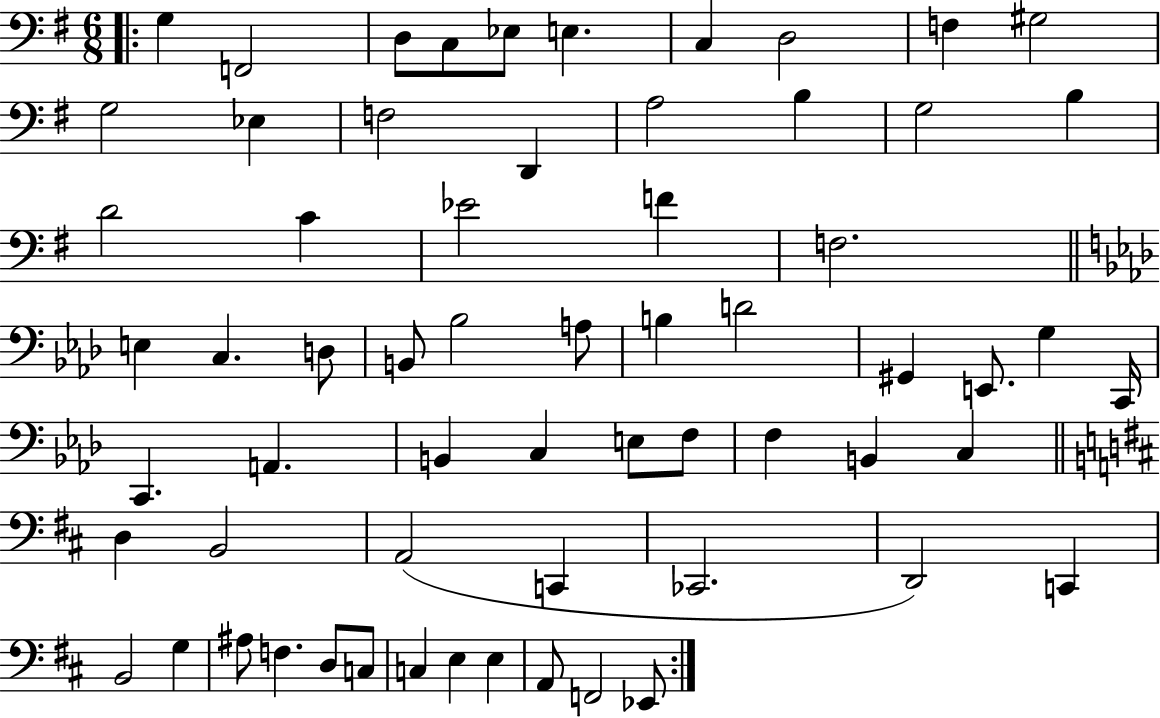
X:1
T:
M:6/8
L:1/8
K:G clef=bass
|: G,2 =F,,4 | D, C, _E, =E,3 | C,2 D,4 | =F,2 ^G,4 |
G,4 _E,2 | =F,4 D,,2 | A,4 B,2 | G,4 B,2 |
D4 C2 | _E4 =F2 | =F,6 ||
K:Fm clef=bass
=E,2 C,3 =D, | =B,, _B,4 =A, | =B,2 =D4 | ^G,,2 =E,,3/2 =G,2 C,,/2 |
C,,3 =A,,3 | =B,,2 C,2 =E, F, | F,2 =B,,2 C,2 ||
K:Bm clef=bass
D,2 B,,4 | (A,,4 =C,,2 | _C,,6 | D,,4) =C,,2 |
B,,4 G,2 | ^A, =F,3 D, =C, | =C,2 E,2 E,2 | A,, =F,,4 _E,, :|